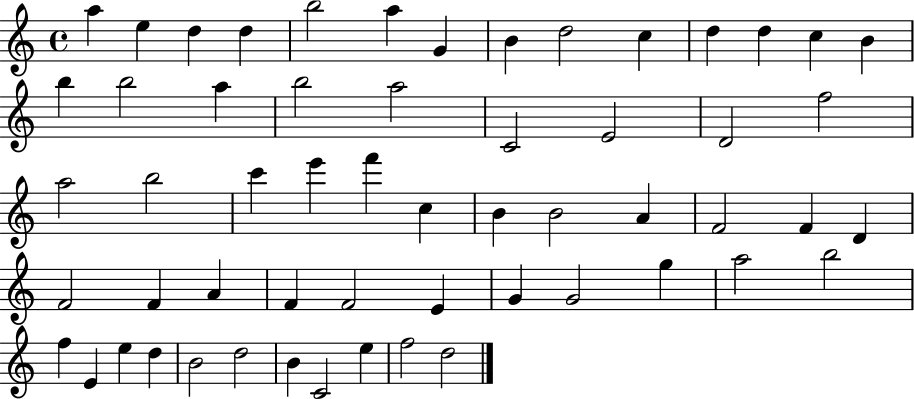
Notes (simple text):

A5/q E5/q D5/q D5/q B5/h A5/q G4/q B4/q D5/h C5/q D5/q D5/q C5/q B4/q B5/q B5/h A5/q B5/h A5/h C4/h E4/h D4/h F5/h A5/h B5/h C6/q E6/q F6/q C5/q B4/q B4/h A4/q F4/h F4/q D4/q F4/h F4/q A4/q F4/q F4/h E4/q G4/q G4/h G5/q A5/h B5/h F5/q E4/q E5/q D5/q B4/h D5/h B4/q C4/h E5/q F5/h D5/h